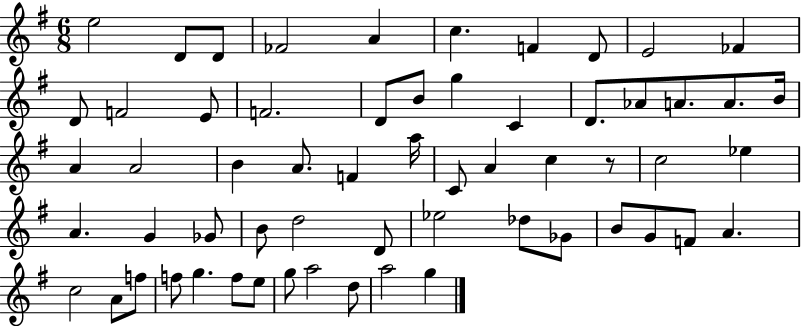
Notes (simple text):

E5/h D4/e D4/e Fb4/h A4/q C5/q. F4/q D4/e E4/h Fb4/q D4/e F4/h E4/e F4/h. D4/e B4/e G5/q C4/q D4/e. Ab4/e A4/e. A4/e. B4/s A4/q A4/h B4/q A4/e. F4/q A5/s C4/e A4/q C5/q R/e C5/h Eb5/q A4/q. G4/q Gb4/e B4/e D5/h D4/e Eb5/h Db5/e Gb4/e B4/e G4/e F4/e A4/q. C5/h A4/e F5/e F5/e G5/q. F5/e E5/e G5/e A5/h D5/e A5/h G5/q